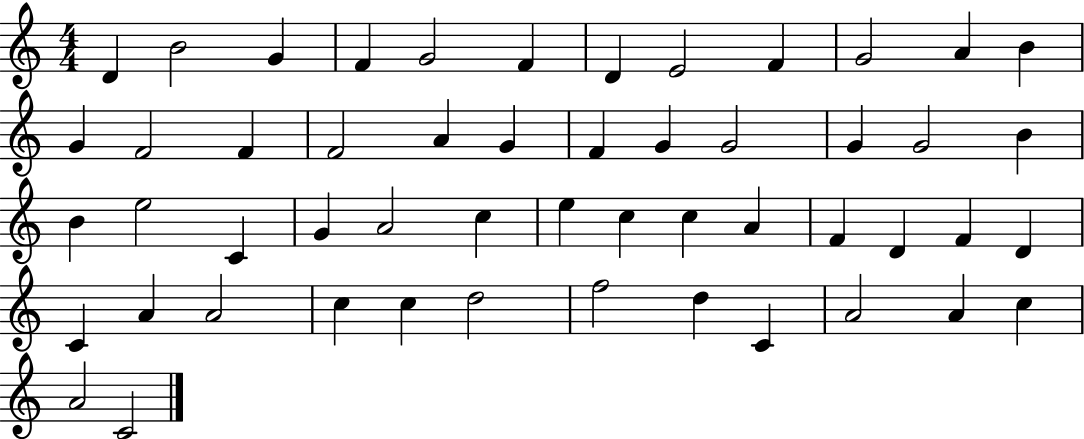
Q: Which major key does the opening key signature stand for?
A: C major